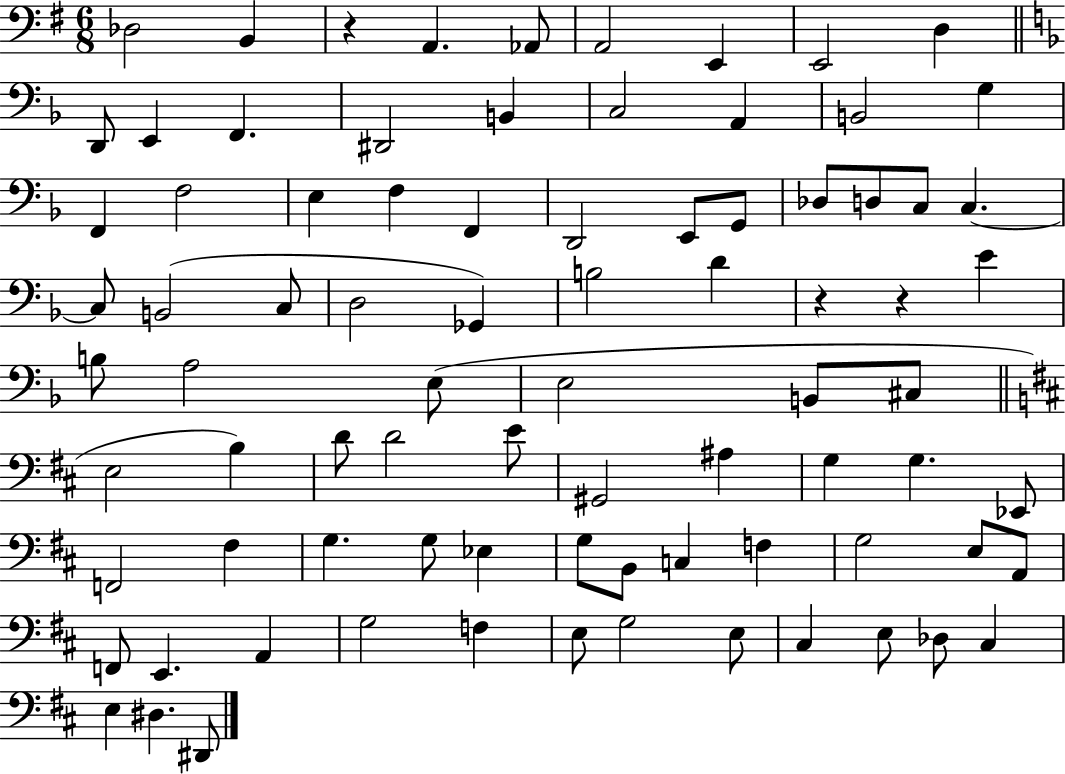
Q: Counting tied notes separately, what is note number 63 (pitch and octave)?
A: G3